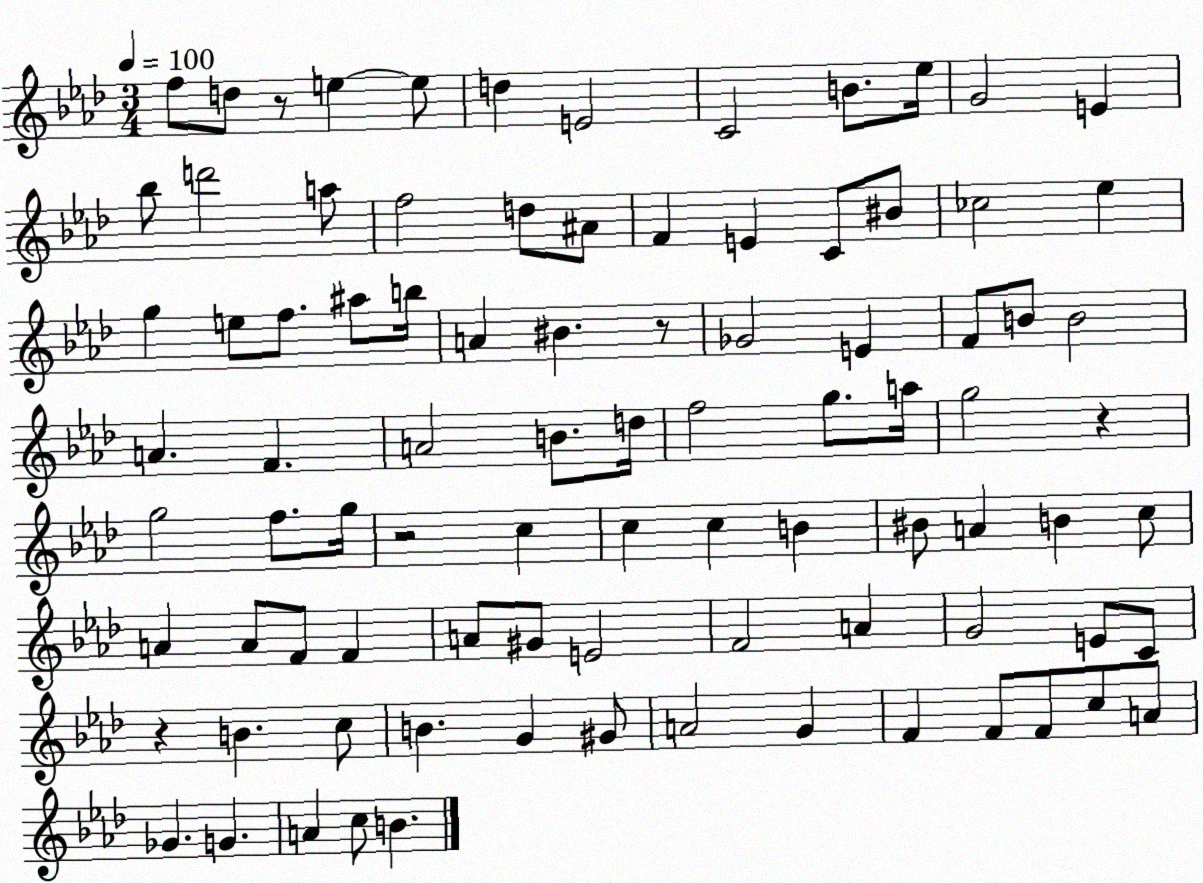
X:1
T:
M:3/4
L:1/8
Q:1/4=100
K:Ab
f =d z =e2- =e | =d2 =E4 | C4 =B3/2 e/2 | G4 =E2 |
b =d'4 =a | f4 =d ^A | F2 =E2 C ^B | _c4 e2 |
g2 =e f3/2 ^a =b/2 | =A2 ^B3 z | _G4 =E2 | F =B =B4 |
=A3 F3 | =A4 =B3/2 =d/2 | f4 g3/2 =a/2 | g4 z2 |
g4 f3/2 g/2 | z4 c2 | c2 c2 =B2 | ^B =A2 =B2 c |
=A2 =A F F2 | =A ^G =E4 | F4 =A2 | G4 =E C |
z2 =B3 c | =B3 G2 ^G | =A4 G2 | F2 F F c =A |
_G3 =G3 | =A2 c =B3 |]